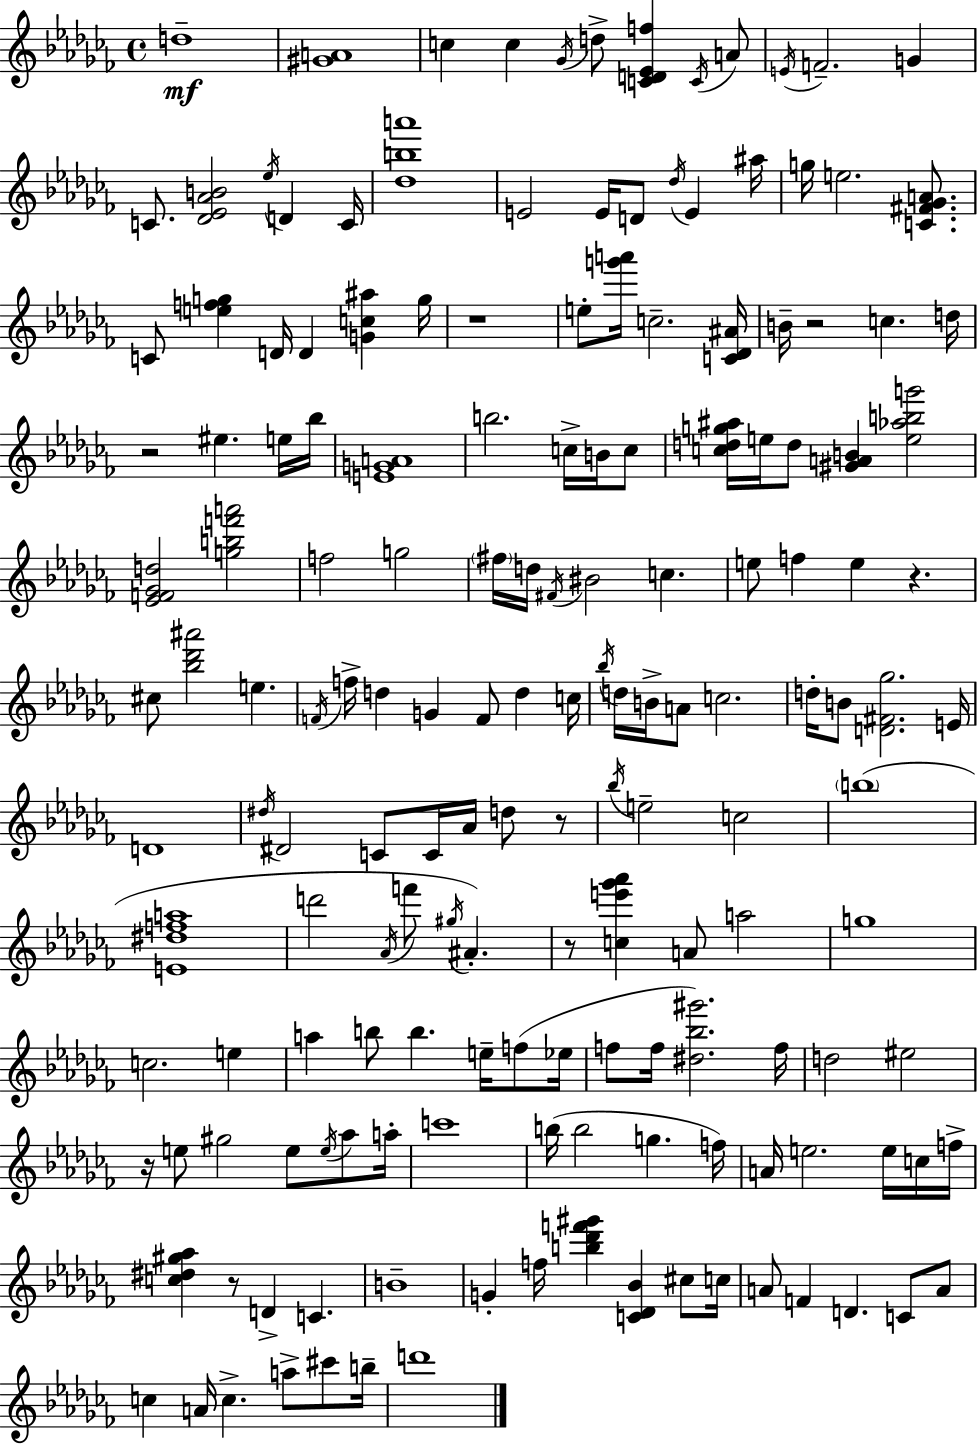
D5/w [G#4,A4]/w C5/q C5/q {Gb4/s} D5/e [C4,D4,Eb4,F5]/q {C4/s} A4/e {E4/s} F4/h. G4/q C4/e. [Db4,Eb4,Ab4,B4]/h {Eb5/s} D4/q C4/s [Db5,B5,A6]/w E4/h E4/s D4/e {Db5/s} E4/q A#5/s G5/s E5/h. [C4,F#4,Gb4,A4]/e. C4/e [E5,F5,G5]/q D4/s D4/q [G4,C5,A#5]/q G5/s R/w E5/e [G6,A6]/s C5/h. [C4,Db4,A#4]/s B4/s R/h C5/q. D5/s R/h E#5/q. E5/s Bb5/s [E4,G4,A4]/w B5/h. C5/s B4/s C5/e [C5,D5,G5,A#5]/s E5/s D5/e [G#4,A4,B4]/q [E5,Ab5,B5,G6]/h [Eb4,F4,Gb4,D5]/h [G5,B5,F6,A6]/h F5/h G5/h F#5/s D5/s {F#4/s} B#4/h C5/q. E5/e F5/q E5/q R/q. C#5/e [Bb5,Db6,A#6]/h E5/q. {F4/s} F5/s D5/q G4/q F4/e D5/q C5/s {Bb5/s} D5/s B4/s A4/e C5/h. D5/s B4/e [D4,F#4,Gb5]/h. E4/s D4/w {D#5/s} D#4/h C4/e C4/s Ab4/s D5/e R/e {Bb5/s} E5/h C5/h B5/w [E4,D#5,F5,A5]/w D6/h {Ab4/s} F6/e {G#5/s} A#4/q. R/e [C5,E6,Gb6,Ab6]/q A4/e A5/h G5/w C5/h. E5/q A5/q B5/e B5/q. E5/s F5/e Eb5/s F5/e F5/s [D#5,Bb5,G#6]/h. F5/s D5/h E#5/h R/s E5/e G#5/h E5/e {E5/s} Ab5/e A5/s C6/w B5/s B5/h G5/q. F5/s A4/s E5/h. E5/s C5/s F5/s [C5,D#5,G#5,Ab5]/q R/e D4/q C4/q. B4/w G4/q F5/s [B5,Db6,F6,G#6]/q [C4,Db4,Bb4]/q C#5/e C5/s A4/e F4/q D4/q. C4/e A4/e C5/q A4/s C5/q. A5/e C#6/e B5/s D6/w